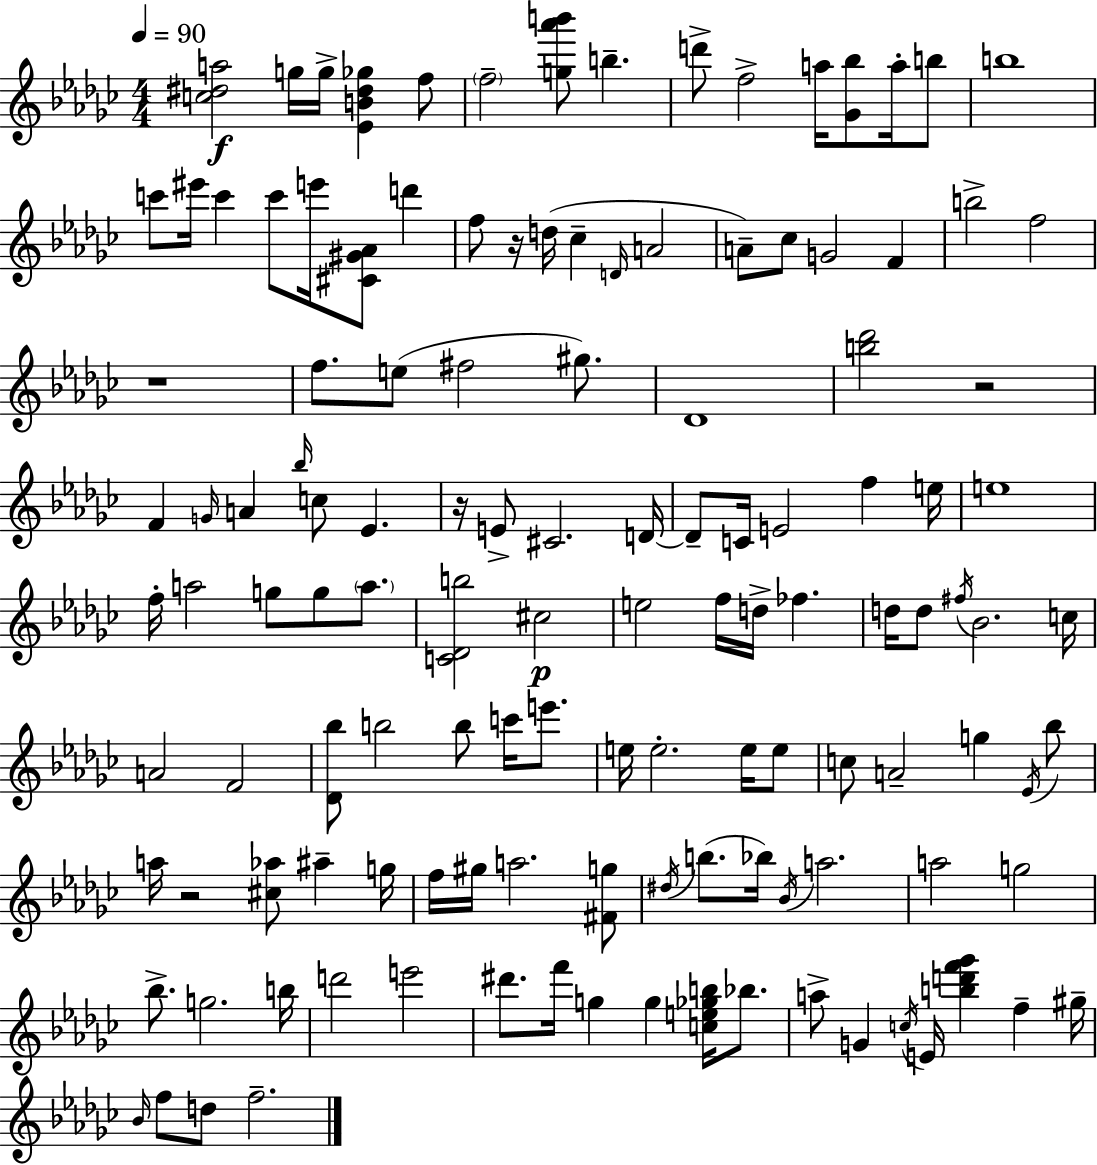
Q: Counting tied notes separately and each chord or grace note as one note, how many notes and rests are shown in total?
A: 128